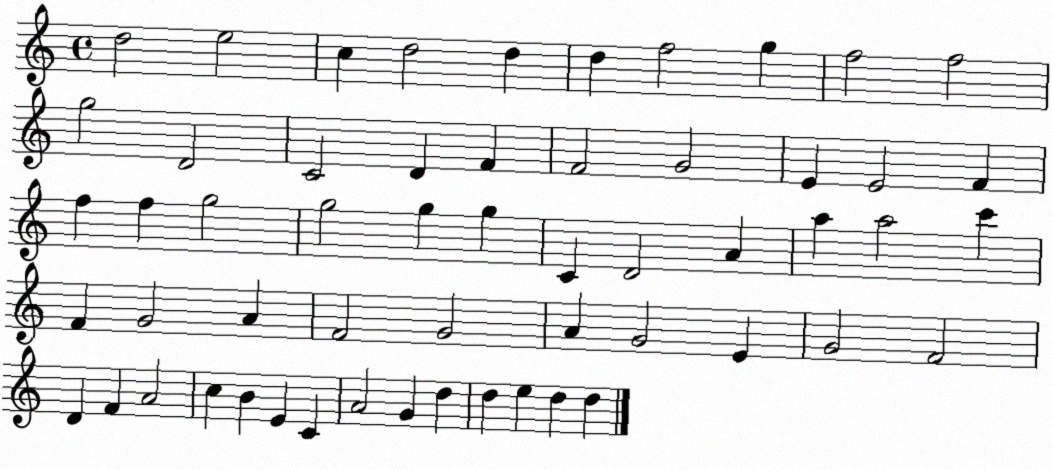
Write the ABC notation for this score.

X:1
T:
M:C
L:1/8
K:C
d4 e4 | c2 d4 d2 | d2 f4 g2 | f4 f4 |
g4 D4 | C4 D2 F2 | F4 G4 | E2 E4 F2 |
f2 f2 g4 | g4 g2 g2 | C2 D4 A2 | a2 a4 c'2 |
F2 G4 A2 | F4 G4 | A2 G4 E2 | G4 F4 |
D2 F2 A4 | c2 B2 E2 C2 | A4 G2 d2 | d2 e2 d2 d2 |]